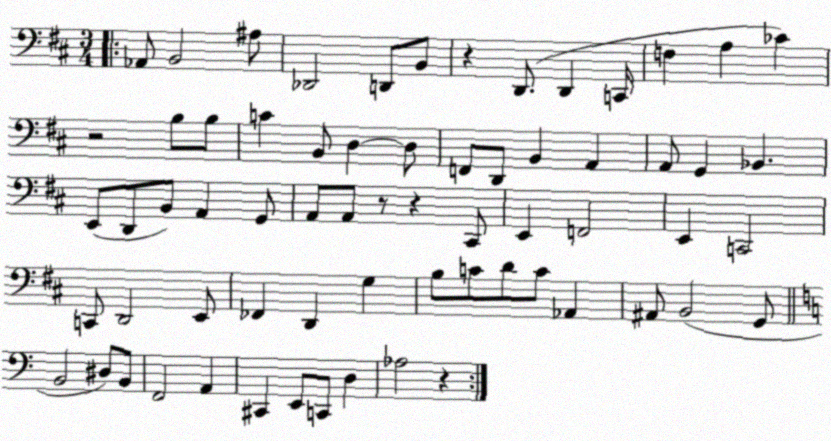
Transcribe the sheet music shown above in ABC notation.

X:1
T:
M:3/4
L:1/8
K:D clef=bass
|: _A,, B,,4 ^A, | _D,,4 =D,, B,, | z2 (D,,3/2 D,,2 =C,,/2 | =F,2 A,2 _C2) |
z4 B, B, | =C2 B,, D,2- D, | =F,, D,, B,,2 A,,2 | A,, G,,2 _B,,3 |
(E,, D,, B,,) A,,2 G,, | A,, A,, z z2 C,, | E,,2 =F,,4 | E,,2 =C,,4 |
=C,, D,,4 E,, | _F,,2 D,,2 G,2 | B, =C D =C _A,,2 | ^A,, (B,,4 G,, ||
K:C clef=bass
B,,4 ^D,) B,, | F,,4 A,,2 | ^C,,2 E,, =C,, D,2 | _A,4 z2 :|